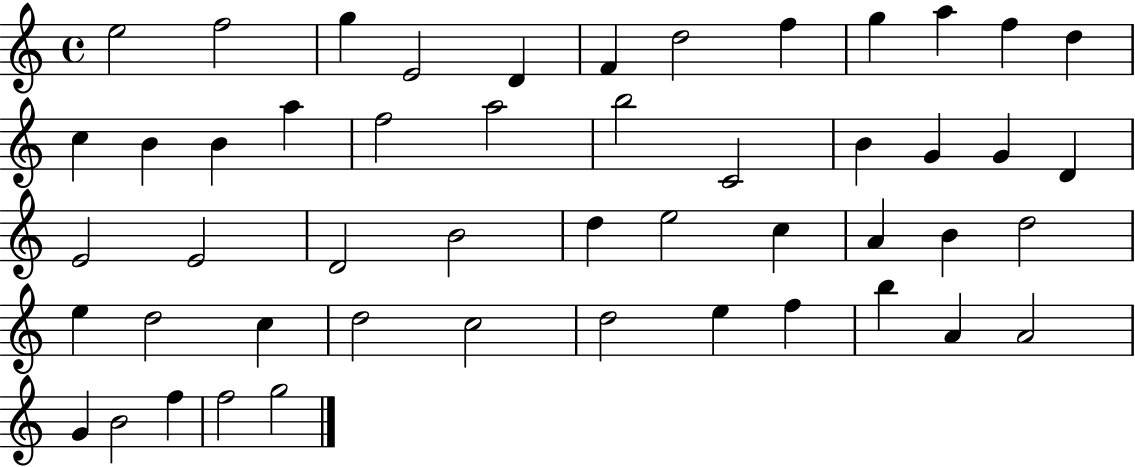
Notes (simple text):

E5/h F5/h G5/q E4/h D4/q F4/q D5/h F5/q G5/q A5/q F5/q D5/q C5/q B4/q B4/q A5/q F5/h A5/h B5/h C4/h B4/q G4/q G4/q D4/q E4/h E4/h D4/h B4/h D5/q E5/h C5/q A4/q B4/q D5/h E5/q D5/h C5/q D5/h C5/h D5/h E5/q F5/q B5/q A4/q A4/h G4/q B4/h F5/q F5/h G5/h